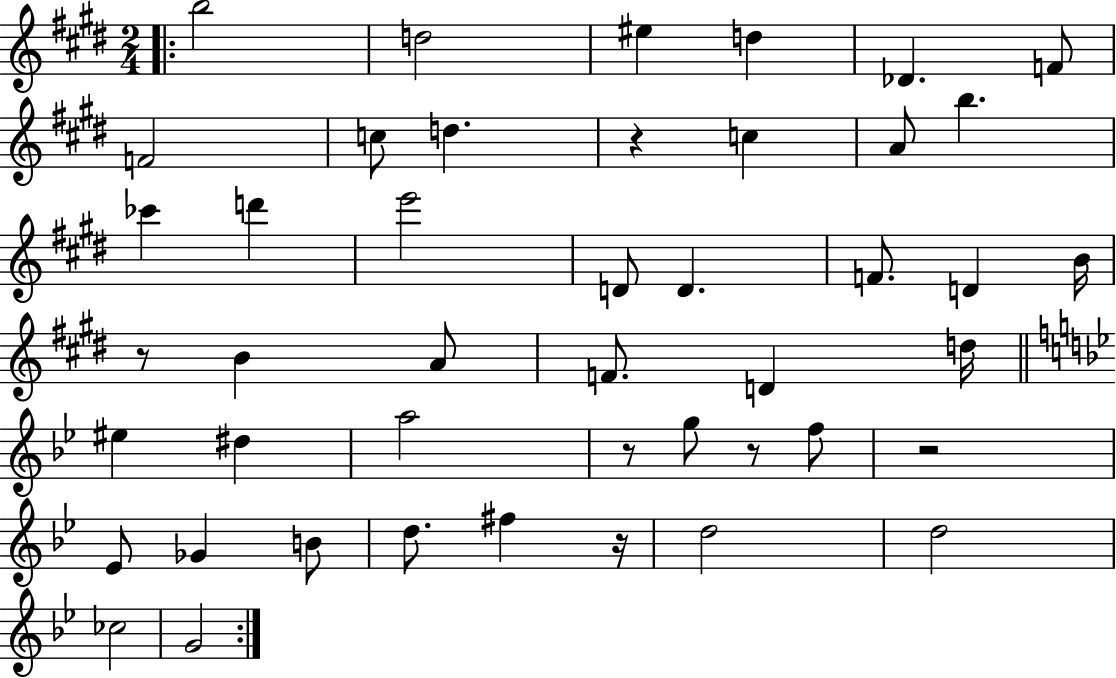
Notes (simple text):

B5/h D5/h E#5/q D5/q Db4/q. F4/e F4/h C5/e D5/q. R/q C5/q A4/e B5/q. Cb6/q D6/q E6/h D4/e D4/q. F4/e. D4/q B4/s R/e B4/q A4/e F4/e. D4/q D5/s E#5/q D#5/q A5/h R/e G5/e R/e F5/e R/h Eb4/e Gb4/q B4/e D5/e. F#5/q R/s D5/h D5/h Cb5/h G4/h